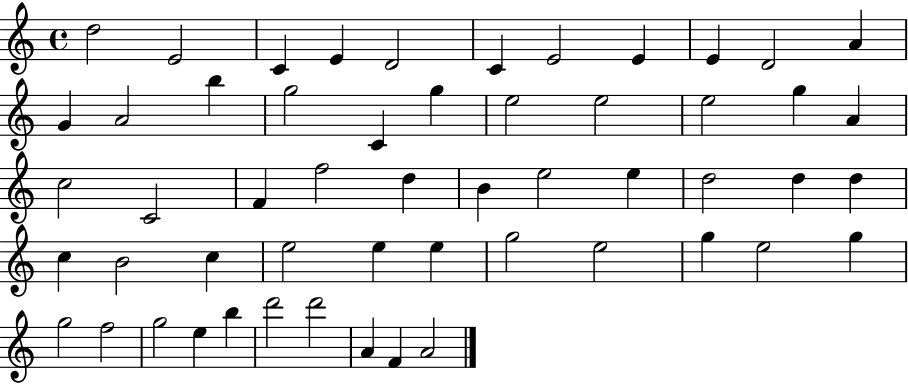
X:1
T:
M:C
L:1/8
K:C
d4 E4 | C2 E2 D4 | C2 E4 E2 | E2 D4 A2 |
G2 A4 b2 | g4 C2 g2 | e4 e4 | e4 g2 A2 |
c4 C4 | F2 f4 d2 | B2 e4 e2 | d4 d2 d2 |
c2 B4 c2 | e4 e2 e2 | g4 e4 | g2 e4 g2 |
g4 f4 | g4 e2 b2 | d'4 d'4 | A2 F2 A4 |]